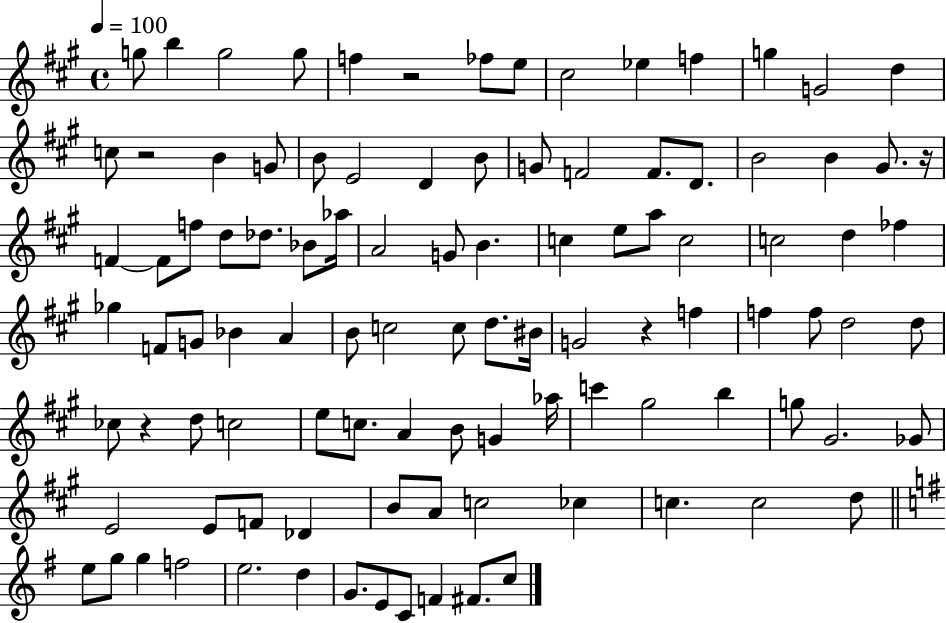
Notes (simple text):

G5/e B5/q G5/h G5/e F5/q R/h Fb5/e E5/e C#5/h Eb5/q F5/q G5/q G4/h D5/q C5/e R/h B4/q G4/e B4/e E4/h D4/q B4/e G4/e F4/h F4/e. D4/e. B4/h B4/q G#4/e. R/s F4/q F4/e F5/e D5/e Db5/e. Bb4/e Ab5/s A4/h G4/e B4/q. C5/q E5/e A5/e C5/h C5/h D5/q Fb5/q Gb5/q F4/e G4/e Bb4/q A4/q B4/e C5/h C5/e D5/e. B#4/s G4/h R/q F5/q F5/q F5/e D5/h D5/e Cb5/e R/q D5/e C5/h E5/e C5/e. A4/q B4/e G4/q Ab5/s C6/q G#5/h B5/q G5/e G#4/h. Gb4/e E4/h E4/e F4/e Db4/q B4/e A4/e C5/h Cb5/q C5/q. C5/h D5/e E5/e G5/e G5/q F5/h E5/h. D5/q G4/e. E4/e C4/e F4/q F#4/e. C5/e